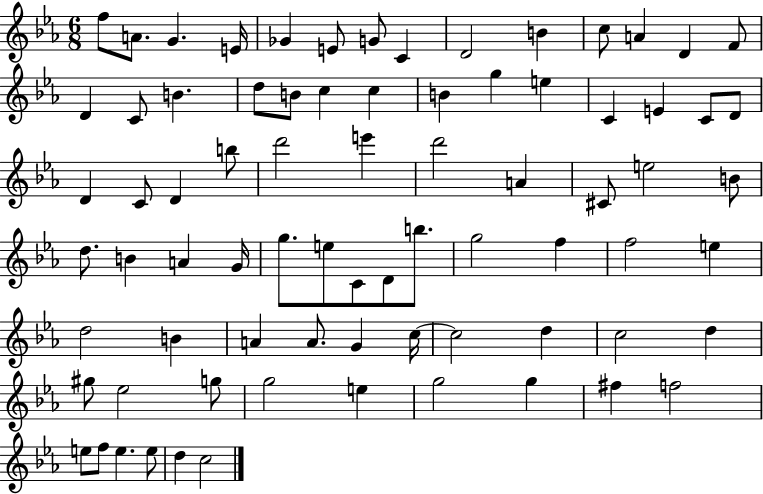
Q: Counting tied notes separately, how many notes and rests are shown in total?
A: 77